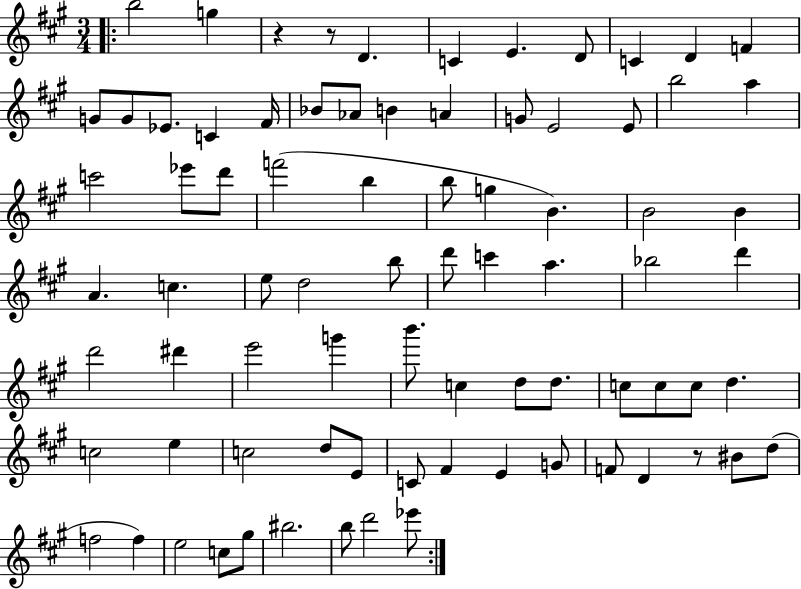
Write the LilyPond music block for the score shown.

{
  \clef treble
  \numericTimeSignature
  \time 3/4
  \key a \major
  \repeat volta 2 { \bar ".|:" b''2 g''4 | r4 r8 d'4. | c'4 e'4. d'8 | c'4 d'4 f'4 | \break g'8 g'8 ees'8. c'4 fis'16 | bes'8 aes'8 b'4 a'4 | g'8 e'2 e'8 | b''2 a''4 | \break c'''2 ees'''8 d'''8 | f'''2( b''4 | b''8 g''4 b'4.) | b'2 b'4 | \break a'4. c''4. | e''8 d''2 b''8 | d'''8 c'''4 a''4. | bes''2 d'''4 | \break d'''2 dis'''4 | e'''2 g'''4 | b'''8. c''4 d''8 d''8. | c''8 c''8 c''8 d''4. | \break c''2 e''4 | c''2 d''8 e'8 | c'8 fis'4 e'4 g'8 | f'8 d'4 r8 bis'8 d''8( | \break f''2 f''4) | e''2 c''8 gis''8 | bis''2. | b''8 d'''2 ees'''8 | \break }
}